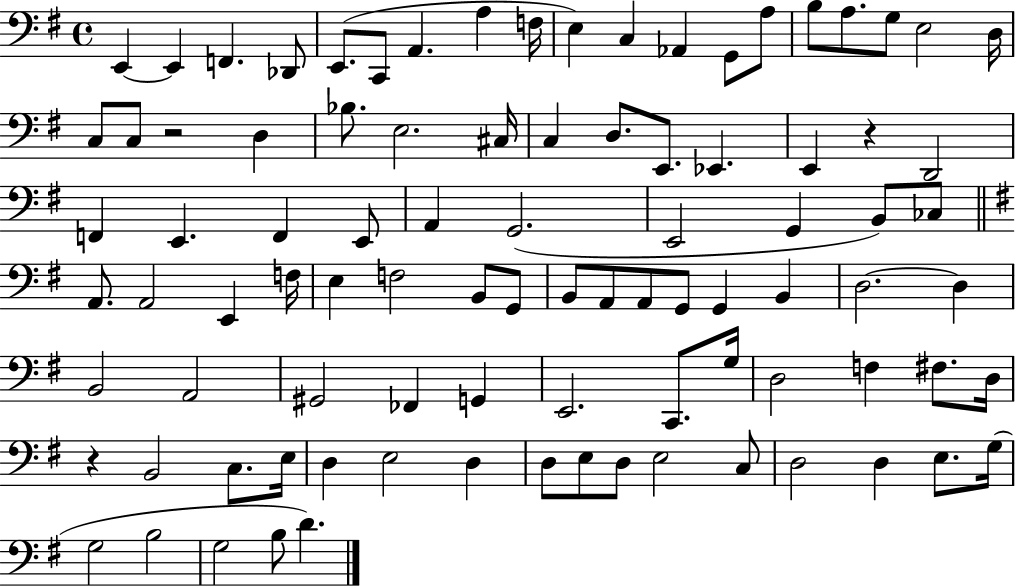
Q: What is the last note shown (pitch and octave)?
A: D4